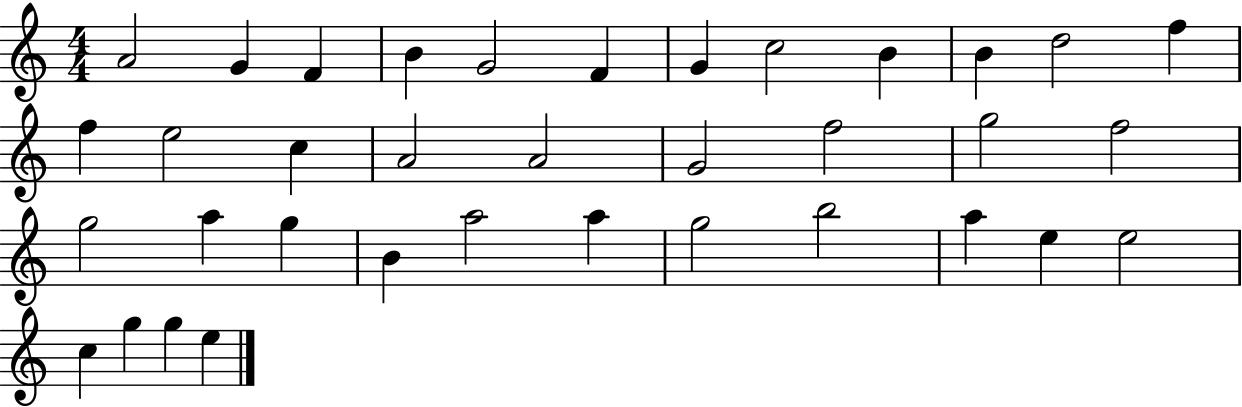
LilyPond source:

{
  \clef treble
  \numericTimeSignature
  \time 4/4
  \key c \major
  a'2 g'4 f'4 | b'4 g'2 f'4 | g'4 c''2 b'4 | b'4 d''2 f''4 | \break f''4 e''2 c''4 | a'2 a'2 | g'2 f''2 | g''2 f''2 | \break g''2 a''4 g''4 | b'4 a''2 a''4 | g''2 b''2 | a''4 e''4 e''2 | \break c''4 g''4 g''4 e''4 | \bar "|."
}